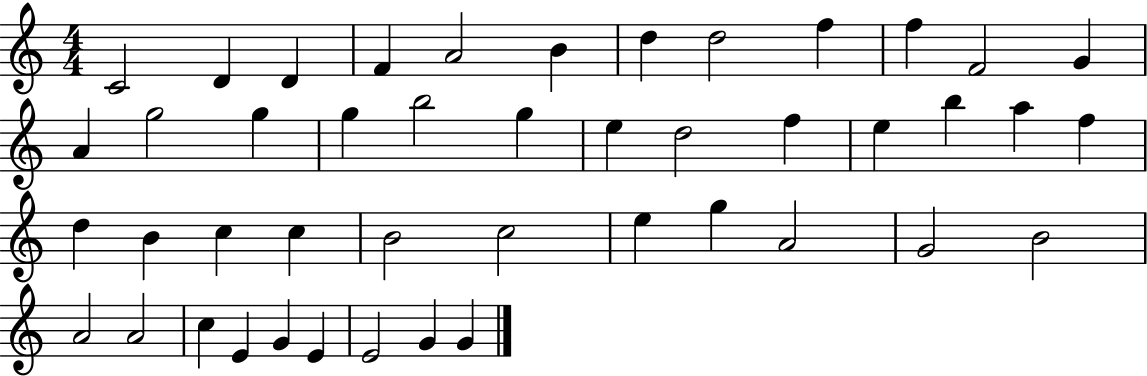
{
  \clef treble
  \numericTimeSignature
  \time 4/4
  \key c \major
  c'2 d'4 d'4 | f'4 a'2 b'4 | d''4 d''2 f''4 | f''4 f'2 g'4 | \break a'4 g''2 g''4 | g''4 b''2 g''4 | e''4 d''2 f''4 | e''4 b''4 a''4 f''4 | \break d''4 b'4 c''4 c''4 | b'2 c''2 | e''4 g''4 a'2 | g'2 b'2 | \break a'2 a'2 | c''4 e'4 g'4 e'4 | e'2 g'4 g'4 | \bar "|."
}